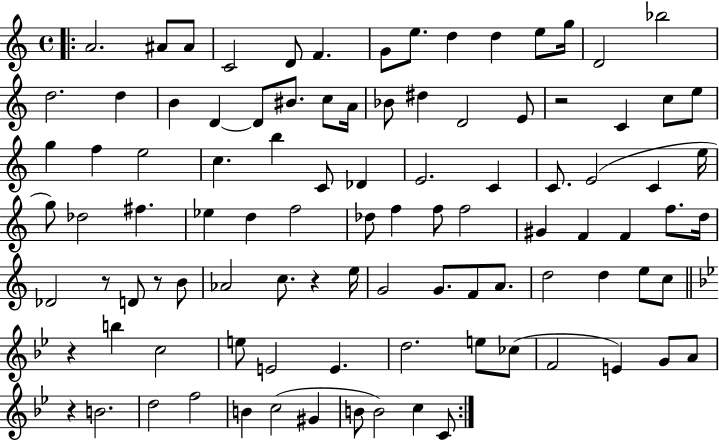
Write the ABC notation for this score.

X:1
T:
M:C
L:1/8
K:C
|: A6 ^A ^A | C4 D F3 | G e3/2 d2 d2 e g/2 | D4 _b4 |
d6 d2 | B2 D2- D ^B3/2 c A/2 | _B ^d2 =D4 E | z4 C2 c e |
g2 f2 e4 | c3 b2 C _D2 | E6 C2 | C3/2 (E4 C2 e/2 |
g) _d4 ^f3 | _e2 d2 f4 | _d f2 f f4 | ^G2 F2 F2 f3/2 d/2 |
_D4 z =D z B | _A4 c3/2 z2 e/2 | G4 G3/2 F A3/2 | d4 d2 e c ||
K:Bb
z2 =b2 c4 | =e =E4 =E3 | d6 =e (_c | F4 =E2) G A |
z2 =B6 | d4 f4 | =B2 (c4 ^G2 | =B =B4) c2 C :|